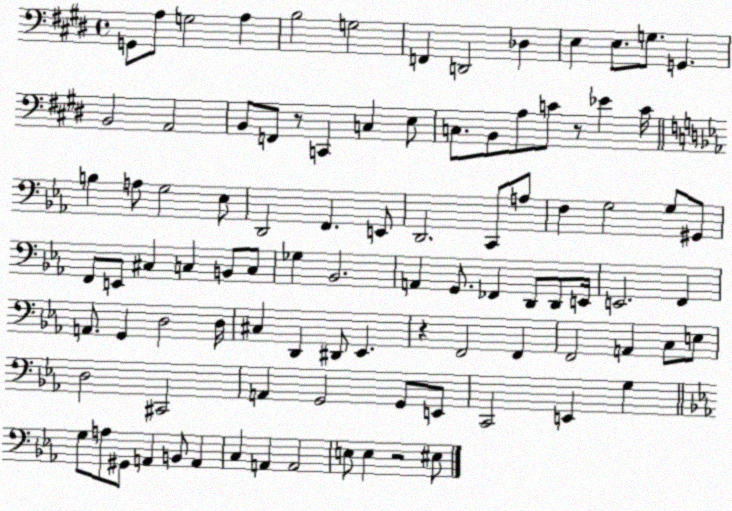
X:1
T:
M:C
L:1/8
K:E clef=bass
=G,, A, =G,4 A,2 | B,4 =G,4 | =F,,2 =D,,4 _D,2 | E,2 E,3/2 =G,3/2 =G,,3 |
B,,4 A,,4 | B,, =F,, z =C,,2 =C,2 E, | =C,3/2 B,, A, =C z _E2 =C/2 ||
K:Eb clef=bass
=B,2 =A, G,4 E, | D,,4 F,,3 =E,, | D,,6 C,, =A, | F,2 G,4 G, ^G,, |
F,, =E,, ^C,2 =C,2 =B,, =C, | _G,2 B,,6 | =A,,2 G,,3/2 _F,,2 D,, D,, =E,,/2 | =E,,6 F,,2 |
=A,,3/2 G,,2 D,4 D,/2 | ^C,2 D,,2 ^D,, E,,3 | z2 F,,4 F,,2 | F,,4 =A,,2 C, =E, |
D,4 ^C,,4 | =A,,2 G,,4 G,, =E,, | C,,4 =E,,2 G,2 ||
K:Cm clef=bass
G, =A, ^G,, =A,,2 =B,, =A,,2 | C,2 =A,,2 =A,,4 | =E, =E,2 z4 ^E, |]